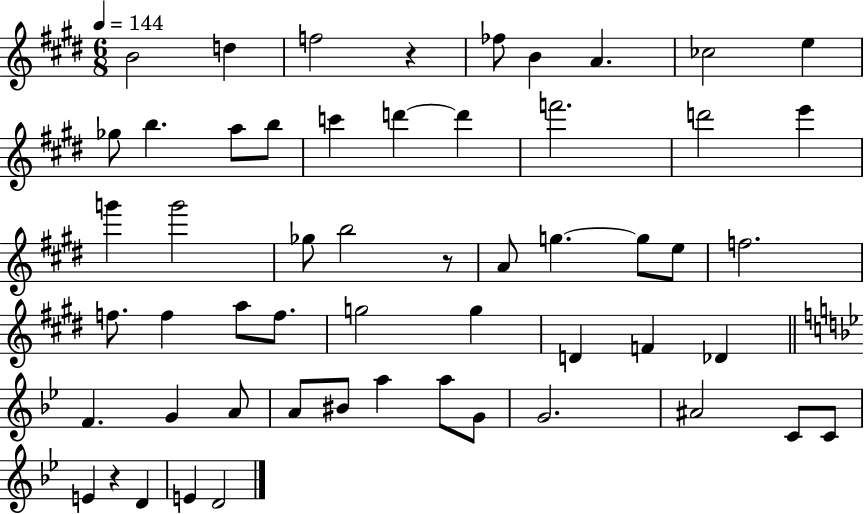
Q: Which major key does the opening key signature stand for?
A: E major